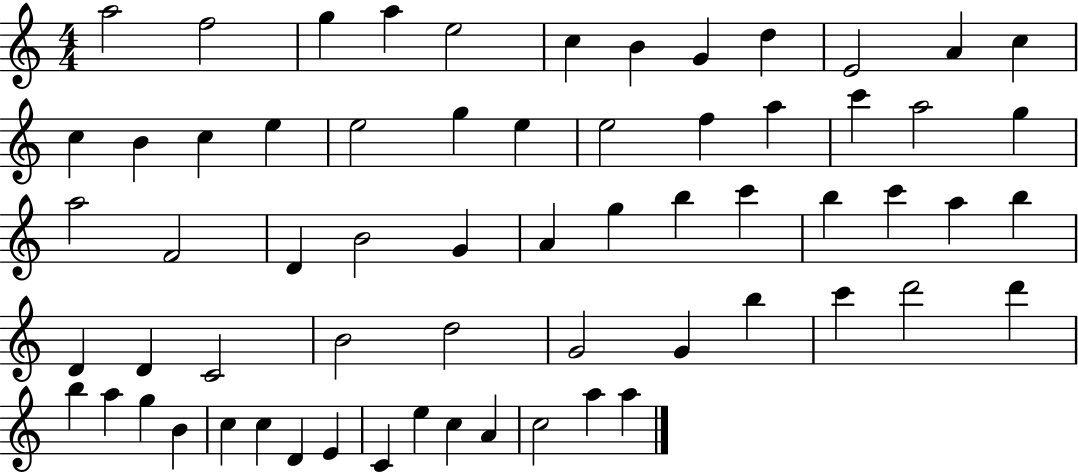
A5/h F5/h G5/q A5/q E5/h C5/q B4/q G4/q D5/q E4/h A4/q C5/q C5/q B4/q C5/q E5/q E5/h G5/q E5/q E5/h F5/q A5/q C6/q A5/h G5/q A5/h F4/h D4/q B4/h G4/q A4/q G5/q B5/q C6/q B5/q C6/q A5/q B5/q D4/q D4/q C4/h B4/h D5/h G4/h G4/q B5/q C6/q D6/h D6/q B5/q A5/q G5/q B4/q C5/q C5/q D4/q E4/q C4/q E5/q C5/q A4/q C5/h A5/q A5/q